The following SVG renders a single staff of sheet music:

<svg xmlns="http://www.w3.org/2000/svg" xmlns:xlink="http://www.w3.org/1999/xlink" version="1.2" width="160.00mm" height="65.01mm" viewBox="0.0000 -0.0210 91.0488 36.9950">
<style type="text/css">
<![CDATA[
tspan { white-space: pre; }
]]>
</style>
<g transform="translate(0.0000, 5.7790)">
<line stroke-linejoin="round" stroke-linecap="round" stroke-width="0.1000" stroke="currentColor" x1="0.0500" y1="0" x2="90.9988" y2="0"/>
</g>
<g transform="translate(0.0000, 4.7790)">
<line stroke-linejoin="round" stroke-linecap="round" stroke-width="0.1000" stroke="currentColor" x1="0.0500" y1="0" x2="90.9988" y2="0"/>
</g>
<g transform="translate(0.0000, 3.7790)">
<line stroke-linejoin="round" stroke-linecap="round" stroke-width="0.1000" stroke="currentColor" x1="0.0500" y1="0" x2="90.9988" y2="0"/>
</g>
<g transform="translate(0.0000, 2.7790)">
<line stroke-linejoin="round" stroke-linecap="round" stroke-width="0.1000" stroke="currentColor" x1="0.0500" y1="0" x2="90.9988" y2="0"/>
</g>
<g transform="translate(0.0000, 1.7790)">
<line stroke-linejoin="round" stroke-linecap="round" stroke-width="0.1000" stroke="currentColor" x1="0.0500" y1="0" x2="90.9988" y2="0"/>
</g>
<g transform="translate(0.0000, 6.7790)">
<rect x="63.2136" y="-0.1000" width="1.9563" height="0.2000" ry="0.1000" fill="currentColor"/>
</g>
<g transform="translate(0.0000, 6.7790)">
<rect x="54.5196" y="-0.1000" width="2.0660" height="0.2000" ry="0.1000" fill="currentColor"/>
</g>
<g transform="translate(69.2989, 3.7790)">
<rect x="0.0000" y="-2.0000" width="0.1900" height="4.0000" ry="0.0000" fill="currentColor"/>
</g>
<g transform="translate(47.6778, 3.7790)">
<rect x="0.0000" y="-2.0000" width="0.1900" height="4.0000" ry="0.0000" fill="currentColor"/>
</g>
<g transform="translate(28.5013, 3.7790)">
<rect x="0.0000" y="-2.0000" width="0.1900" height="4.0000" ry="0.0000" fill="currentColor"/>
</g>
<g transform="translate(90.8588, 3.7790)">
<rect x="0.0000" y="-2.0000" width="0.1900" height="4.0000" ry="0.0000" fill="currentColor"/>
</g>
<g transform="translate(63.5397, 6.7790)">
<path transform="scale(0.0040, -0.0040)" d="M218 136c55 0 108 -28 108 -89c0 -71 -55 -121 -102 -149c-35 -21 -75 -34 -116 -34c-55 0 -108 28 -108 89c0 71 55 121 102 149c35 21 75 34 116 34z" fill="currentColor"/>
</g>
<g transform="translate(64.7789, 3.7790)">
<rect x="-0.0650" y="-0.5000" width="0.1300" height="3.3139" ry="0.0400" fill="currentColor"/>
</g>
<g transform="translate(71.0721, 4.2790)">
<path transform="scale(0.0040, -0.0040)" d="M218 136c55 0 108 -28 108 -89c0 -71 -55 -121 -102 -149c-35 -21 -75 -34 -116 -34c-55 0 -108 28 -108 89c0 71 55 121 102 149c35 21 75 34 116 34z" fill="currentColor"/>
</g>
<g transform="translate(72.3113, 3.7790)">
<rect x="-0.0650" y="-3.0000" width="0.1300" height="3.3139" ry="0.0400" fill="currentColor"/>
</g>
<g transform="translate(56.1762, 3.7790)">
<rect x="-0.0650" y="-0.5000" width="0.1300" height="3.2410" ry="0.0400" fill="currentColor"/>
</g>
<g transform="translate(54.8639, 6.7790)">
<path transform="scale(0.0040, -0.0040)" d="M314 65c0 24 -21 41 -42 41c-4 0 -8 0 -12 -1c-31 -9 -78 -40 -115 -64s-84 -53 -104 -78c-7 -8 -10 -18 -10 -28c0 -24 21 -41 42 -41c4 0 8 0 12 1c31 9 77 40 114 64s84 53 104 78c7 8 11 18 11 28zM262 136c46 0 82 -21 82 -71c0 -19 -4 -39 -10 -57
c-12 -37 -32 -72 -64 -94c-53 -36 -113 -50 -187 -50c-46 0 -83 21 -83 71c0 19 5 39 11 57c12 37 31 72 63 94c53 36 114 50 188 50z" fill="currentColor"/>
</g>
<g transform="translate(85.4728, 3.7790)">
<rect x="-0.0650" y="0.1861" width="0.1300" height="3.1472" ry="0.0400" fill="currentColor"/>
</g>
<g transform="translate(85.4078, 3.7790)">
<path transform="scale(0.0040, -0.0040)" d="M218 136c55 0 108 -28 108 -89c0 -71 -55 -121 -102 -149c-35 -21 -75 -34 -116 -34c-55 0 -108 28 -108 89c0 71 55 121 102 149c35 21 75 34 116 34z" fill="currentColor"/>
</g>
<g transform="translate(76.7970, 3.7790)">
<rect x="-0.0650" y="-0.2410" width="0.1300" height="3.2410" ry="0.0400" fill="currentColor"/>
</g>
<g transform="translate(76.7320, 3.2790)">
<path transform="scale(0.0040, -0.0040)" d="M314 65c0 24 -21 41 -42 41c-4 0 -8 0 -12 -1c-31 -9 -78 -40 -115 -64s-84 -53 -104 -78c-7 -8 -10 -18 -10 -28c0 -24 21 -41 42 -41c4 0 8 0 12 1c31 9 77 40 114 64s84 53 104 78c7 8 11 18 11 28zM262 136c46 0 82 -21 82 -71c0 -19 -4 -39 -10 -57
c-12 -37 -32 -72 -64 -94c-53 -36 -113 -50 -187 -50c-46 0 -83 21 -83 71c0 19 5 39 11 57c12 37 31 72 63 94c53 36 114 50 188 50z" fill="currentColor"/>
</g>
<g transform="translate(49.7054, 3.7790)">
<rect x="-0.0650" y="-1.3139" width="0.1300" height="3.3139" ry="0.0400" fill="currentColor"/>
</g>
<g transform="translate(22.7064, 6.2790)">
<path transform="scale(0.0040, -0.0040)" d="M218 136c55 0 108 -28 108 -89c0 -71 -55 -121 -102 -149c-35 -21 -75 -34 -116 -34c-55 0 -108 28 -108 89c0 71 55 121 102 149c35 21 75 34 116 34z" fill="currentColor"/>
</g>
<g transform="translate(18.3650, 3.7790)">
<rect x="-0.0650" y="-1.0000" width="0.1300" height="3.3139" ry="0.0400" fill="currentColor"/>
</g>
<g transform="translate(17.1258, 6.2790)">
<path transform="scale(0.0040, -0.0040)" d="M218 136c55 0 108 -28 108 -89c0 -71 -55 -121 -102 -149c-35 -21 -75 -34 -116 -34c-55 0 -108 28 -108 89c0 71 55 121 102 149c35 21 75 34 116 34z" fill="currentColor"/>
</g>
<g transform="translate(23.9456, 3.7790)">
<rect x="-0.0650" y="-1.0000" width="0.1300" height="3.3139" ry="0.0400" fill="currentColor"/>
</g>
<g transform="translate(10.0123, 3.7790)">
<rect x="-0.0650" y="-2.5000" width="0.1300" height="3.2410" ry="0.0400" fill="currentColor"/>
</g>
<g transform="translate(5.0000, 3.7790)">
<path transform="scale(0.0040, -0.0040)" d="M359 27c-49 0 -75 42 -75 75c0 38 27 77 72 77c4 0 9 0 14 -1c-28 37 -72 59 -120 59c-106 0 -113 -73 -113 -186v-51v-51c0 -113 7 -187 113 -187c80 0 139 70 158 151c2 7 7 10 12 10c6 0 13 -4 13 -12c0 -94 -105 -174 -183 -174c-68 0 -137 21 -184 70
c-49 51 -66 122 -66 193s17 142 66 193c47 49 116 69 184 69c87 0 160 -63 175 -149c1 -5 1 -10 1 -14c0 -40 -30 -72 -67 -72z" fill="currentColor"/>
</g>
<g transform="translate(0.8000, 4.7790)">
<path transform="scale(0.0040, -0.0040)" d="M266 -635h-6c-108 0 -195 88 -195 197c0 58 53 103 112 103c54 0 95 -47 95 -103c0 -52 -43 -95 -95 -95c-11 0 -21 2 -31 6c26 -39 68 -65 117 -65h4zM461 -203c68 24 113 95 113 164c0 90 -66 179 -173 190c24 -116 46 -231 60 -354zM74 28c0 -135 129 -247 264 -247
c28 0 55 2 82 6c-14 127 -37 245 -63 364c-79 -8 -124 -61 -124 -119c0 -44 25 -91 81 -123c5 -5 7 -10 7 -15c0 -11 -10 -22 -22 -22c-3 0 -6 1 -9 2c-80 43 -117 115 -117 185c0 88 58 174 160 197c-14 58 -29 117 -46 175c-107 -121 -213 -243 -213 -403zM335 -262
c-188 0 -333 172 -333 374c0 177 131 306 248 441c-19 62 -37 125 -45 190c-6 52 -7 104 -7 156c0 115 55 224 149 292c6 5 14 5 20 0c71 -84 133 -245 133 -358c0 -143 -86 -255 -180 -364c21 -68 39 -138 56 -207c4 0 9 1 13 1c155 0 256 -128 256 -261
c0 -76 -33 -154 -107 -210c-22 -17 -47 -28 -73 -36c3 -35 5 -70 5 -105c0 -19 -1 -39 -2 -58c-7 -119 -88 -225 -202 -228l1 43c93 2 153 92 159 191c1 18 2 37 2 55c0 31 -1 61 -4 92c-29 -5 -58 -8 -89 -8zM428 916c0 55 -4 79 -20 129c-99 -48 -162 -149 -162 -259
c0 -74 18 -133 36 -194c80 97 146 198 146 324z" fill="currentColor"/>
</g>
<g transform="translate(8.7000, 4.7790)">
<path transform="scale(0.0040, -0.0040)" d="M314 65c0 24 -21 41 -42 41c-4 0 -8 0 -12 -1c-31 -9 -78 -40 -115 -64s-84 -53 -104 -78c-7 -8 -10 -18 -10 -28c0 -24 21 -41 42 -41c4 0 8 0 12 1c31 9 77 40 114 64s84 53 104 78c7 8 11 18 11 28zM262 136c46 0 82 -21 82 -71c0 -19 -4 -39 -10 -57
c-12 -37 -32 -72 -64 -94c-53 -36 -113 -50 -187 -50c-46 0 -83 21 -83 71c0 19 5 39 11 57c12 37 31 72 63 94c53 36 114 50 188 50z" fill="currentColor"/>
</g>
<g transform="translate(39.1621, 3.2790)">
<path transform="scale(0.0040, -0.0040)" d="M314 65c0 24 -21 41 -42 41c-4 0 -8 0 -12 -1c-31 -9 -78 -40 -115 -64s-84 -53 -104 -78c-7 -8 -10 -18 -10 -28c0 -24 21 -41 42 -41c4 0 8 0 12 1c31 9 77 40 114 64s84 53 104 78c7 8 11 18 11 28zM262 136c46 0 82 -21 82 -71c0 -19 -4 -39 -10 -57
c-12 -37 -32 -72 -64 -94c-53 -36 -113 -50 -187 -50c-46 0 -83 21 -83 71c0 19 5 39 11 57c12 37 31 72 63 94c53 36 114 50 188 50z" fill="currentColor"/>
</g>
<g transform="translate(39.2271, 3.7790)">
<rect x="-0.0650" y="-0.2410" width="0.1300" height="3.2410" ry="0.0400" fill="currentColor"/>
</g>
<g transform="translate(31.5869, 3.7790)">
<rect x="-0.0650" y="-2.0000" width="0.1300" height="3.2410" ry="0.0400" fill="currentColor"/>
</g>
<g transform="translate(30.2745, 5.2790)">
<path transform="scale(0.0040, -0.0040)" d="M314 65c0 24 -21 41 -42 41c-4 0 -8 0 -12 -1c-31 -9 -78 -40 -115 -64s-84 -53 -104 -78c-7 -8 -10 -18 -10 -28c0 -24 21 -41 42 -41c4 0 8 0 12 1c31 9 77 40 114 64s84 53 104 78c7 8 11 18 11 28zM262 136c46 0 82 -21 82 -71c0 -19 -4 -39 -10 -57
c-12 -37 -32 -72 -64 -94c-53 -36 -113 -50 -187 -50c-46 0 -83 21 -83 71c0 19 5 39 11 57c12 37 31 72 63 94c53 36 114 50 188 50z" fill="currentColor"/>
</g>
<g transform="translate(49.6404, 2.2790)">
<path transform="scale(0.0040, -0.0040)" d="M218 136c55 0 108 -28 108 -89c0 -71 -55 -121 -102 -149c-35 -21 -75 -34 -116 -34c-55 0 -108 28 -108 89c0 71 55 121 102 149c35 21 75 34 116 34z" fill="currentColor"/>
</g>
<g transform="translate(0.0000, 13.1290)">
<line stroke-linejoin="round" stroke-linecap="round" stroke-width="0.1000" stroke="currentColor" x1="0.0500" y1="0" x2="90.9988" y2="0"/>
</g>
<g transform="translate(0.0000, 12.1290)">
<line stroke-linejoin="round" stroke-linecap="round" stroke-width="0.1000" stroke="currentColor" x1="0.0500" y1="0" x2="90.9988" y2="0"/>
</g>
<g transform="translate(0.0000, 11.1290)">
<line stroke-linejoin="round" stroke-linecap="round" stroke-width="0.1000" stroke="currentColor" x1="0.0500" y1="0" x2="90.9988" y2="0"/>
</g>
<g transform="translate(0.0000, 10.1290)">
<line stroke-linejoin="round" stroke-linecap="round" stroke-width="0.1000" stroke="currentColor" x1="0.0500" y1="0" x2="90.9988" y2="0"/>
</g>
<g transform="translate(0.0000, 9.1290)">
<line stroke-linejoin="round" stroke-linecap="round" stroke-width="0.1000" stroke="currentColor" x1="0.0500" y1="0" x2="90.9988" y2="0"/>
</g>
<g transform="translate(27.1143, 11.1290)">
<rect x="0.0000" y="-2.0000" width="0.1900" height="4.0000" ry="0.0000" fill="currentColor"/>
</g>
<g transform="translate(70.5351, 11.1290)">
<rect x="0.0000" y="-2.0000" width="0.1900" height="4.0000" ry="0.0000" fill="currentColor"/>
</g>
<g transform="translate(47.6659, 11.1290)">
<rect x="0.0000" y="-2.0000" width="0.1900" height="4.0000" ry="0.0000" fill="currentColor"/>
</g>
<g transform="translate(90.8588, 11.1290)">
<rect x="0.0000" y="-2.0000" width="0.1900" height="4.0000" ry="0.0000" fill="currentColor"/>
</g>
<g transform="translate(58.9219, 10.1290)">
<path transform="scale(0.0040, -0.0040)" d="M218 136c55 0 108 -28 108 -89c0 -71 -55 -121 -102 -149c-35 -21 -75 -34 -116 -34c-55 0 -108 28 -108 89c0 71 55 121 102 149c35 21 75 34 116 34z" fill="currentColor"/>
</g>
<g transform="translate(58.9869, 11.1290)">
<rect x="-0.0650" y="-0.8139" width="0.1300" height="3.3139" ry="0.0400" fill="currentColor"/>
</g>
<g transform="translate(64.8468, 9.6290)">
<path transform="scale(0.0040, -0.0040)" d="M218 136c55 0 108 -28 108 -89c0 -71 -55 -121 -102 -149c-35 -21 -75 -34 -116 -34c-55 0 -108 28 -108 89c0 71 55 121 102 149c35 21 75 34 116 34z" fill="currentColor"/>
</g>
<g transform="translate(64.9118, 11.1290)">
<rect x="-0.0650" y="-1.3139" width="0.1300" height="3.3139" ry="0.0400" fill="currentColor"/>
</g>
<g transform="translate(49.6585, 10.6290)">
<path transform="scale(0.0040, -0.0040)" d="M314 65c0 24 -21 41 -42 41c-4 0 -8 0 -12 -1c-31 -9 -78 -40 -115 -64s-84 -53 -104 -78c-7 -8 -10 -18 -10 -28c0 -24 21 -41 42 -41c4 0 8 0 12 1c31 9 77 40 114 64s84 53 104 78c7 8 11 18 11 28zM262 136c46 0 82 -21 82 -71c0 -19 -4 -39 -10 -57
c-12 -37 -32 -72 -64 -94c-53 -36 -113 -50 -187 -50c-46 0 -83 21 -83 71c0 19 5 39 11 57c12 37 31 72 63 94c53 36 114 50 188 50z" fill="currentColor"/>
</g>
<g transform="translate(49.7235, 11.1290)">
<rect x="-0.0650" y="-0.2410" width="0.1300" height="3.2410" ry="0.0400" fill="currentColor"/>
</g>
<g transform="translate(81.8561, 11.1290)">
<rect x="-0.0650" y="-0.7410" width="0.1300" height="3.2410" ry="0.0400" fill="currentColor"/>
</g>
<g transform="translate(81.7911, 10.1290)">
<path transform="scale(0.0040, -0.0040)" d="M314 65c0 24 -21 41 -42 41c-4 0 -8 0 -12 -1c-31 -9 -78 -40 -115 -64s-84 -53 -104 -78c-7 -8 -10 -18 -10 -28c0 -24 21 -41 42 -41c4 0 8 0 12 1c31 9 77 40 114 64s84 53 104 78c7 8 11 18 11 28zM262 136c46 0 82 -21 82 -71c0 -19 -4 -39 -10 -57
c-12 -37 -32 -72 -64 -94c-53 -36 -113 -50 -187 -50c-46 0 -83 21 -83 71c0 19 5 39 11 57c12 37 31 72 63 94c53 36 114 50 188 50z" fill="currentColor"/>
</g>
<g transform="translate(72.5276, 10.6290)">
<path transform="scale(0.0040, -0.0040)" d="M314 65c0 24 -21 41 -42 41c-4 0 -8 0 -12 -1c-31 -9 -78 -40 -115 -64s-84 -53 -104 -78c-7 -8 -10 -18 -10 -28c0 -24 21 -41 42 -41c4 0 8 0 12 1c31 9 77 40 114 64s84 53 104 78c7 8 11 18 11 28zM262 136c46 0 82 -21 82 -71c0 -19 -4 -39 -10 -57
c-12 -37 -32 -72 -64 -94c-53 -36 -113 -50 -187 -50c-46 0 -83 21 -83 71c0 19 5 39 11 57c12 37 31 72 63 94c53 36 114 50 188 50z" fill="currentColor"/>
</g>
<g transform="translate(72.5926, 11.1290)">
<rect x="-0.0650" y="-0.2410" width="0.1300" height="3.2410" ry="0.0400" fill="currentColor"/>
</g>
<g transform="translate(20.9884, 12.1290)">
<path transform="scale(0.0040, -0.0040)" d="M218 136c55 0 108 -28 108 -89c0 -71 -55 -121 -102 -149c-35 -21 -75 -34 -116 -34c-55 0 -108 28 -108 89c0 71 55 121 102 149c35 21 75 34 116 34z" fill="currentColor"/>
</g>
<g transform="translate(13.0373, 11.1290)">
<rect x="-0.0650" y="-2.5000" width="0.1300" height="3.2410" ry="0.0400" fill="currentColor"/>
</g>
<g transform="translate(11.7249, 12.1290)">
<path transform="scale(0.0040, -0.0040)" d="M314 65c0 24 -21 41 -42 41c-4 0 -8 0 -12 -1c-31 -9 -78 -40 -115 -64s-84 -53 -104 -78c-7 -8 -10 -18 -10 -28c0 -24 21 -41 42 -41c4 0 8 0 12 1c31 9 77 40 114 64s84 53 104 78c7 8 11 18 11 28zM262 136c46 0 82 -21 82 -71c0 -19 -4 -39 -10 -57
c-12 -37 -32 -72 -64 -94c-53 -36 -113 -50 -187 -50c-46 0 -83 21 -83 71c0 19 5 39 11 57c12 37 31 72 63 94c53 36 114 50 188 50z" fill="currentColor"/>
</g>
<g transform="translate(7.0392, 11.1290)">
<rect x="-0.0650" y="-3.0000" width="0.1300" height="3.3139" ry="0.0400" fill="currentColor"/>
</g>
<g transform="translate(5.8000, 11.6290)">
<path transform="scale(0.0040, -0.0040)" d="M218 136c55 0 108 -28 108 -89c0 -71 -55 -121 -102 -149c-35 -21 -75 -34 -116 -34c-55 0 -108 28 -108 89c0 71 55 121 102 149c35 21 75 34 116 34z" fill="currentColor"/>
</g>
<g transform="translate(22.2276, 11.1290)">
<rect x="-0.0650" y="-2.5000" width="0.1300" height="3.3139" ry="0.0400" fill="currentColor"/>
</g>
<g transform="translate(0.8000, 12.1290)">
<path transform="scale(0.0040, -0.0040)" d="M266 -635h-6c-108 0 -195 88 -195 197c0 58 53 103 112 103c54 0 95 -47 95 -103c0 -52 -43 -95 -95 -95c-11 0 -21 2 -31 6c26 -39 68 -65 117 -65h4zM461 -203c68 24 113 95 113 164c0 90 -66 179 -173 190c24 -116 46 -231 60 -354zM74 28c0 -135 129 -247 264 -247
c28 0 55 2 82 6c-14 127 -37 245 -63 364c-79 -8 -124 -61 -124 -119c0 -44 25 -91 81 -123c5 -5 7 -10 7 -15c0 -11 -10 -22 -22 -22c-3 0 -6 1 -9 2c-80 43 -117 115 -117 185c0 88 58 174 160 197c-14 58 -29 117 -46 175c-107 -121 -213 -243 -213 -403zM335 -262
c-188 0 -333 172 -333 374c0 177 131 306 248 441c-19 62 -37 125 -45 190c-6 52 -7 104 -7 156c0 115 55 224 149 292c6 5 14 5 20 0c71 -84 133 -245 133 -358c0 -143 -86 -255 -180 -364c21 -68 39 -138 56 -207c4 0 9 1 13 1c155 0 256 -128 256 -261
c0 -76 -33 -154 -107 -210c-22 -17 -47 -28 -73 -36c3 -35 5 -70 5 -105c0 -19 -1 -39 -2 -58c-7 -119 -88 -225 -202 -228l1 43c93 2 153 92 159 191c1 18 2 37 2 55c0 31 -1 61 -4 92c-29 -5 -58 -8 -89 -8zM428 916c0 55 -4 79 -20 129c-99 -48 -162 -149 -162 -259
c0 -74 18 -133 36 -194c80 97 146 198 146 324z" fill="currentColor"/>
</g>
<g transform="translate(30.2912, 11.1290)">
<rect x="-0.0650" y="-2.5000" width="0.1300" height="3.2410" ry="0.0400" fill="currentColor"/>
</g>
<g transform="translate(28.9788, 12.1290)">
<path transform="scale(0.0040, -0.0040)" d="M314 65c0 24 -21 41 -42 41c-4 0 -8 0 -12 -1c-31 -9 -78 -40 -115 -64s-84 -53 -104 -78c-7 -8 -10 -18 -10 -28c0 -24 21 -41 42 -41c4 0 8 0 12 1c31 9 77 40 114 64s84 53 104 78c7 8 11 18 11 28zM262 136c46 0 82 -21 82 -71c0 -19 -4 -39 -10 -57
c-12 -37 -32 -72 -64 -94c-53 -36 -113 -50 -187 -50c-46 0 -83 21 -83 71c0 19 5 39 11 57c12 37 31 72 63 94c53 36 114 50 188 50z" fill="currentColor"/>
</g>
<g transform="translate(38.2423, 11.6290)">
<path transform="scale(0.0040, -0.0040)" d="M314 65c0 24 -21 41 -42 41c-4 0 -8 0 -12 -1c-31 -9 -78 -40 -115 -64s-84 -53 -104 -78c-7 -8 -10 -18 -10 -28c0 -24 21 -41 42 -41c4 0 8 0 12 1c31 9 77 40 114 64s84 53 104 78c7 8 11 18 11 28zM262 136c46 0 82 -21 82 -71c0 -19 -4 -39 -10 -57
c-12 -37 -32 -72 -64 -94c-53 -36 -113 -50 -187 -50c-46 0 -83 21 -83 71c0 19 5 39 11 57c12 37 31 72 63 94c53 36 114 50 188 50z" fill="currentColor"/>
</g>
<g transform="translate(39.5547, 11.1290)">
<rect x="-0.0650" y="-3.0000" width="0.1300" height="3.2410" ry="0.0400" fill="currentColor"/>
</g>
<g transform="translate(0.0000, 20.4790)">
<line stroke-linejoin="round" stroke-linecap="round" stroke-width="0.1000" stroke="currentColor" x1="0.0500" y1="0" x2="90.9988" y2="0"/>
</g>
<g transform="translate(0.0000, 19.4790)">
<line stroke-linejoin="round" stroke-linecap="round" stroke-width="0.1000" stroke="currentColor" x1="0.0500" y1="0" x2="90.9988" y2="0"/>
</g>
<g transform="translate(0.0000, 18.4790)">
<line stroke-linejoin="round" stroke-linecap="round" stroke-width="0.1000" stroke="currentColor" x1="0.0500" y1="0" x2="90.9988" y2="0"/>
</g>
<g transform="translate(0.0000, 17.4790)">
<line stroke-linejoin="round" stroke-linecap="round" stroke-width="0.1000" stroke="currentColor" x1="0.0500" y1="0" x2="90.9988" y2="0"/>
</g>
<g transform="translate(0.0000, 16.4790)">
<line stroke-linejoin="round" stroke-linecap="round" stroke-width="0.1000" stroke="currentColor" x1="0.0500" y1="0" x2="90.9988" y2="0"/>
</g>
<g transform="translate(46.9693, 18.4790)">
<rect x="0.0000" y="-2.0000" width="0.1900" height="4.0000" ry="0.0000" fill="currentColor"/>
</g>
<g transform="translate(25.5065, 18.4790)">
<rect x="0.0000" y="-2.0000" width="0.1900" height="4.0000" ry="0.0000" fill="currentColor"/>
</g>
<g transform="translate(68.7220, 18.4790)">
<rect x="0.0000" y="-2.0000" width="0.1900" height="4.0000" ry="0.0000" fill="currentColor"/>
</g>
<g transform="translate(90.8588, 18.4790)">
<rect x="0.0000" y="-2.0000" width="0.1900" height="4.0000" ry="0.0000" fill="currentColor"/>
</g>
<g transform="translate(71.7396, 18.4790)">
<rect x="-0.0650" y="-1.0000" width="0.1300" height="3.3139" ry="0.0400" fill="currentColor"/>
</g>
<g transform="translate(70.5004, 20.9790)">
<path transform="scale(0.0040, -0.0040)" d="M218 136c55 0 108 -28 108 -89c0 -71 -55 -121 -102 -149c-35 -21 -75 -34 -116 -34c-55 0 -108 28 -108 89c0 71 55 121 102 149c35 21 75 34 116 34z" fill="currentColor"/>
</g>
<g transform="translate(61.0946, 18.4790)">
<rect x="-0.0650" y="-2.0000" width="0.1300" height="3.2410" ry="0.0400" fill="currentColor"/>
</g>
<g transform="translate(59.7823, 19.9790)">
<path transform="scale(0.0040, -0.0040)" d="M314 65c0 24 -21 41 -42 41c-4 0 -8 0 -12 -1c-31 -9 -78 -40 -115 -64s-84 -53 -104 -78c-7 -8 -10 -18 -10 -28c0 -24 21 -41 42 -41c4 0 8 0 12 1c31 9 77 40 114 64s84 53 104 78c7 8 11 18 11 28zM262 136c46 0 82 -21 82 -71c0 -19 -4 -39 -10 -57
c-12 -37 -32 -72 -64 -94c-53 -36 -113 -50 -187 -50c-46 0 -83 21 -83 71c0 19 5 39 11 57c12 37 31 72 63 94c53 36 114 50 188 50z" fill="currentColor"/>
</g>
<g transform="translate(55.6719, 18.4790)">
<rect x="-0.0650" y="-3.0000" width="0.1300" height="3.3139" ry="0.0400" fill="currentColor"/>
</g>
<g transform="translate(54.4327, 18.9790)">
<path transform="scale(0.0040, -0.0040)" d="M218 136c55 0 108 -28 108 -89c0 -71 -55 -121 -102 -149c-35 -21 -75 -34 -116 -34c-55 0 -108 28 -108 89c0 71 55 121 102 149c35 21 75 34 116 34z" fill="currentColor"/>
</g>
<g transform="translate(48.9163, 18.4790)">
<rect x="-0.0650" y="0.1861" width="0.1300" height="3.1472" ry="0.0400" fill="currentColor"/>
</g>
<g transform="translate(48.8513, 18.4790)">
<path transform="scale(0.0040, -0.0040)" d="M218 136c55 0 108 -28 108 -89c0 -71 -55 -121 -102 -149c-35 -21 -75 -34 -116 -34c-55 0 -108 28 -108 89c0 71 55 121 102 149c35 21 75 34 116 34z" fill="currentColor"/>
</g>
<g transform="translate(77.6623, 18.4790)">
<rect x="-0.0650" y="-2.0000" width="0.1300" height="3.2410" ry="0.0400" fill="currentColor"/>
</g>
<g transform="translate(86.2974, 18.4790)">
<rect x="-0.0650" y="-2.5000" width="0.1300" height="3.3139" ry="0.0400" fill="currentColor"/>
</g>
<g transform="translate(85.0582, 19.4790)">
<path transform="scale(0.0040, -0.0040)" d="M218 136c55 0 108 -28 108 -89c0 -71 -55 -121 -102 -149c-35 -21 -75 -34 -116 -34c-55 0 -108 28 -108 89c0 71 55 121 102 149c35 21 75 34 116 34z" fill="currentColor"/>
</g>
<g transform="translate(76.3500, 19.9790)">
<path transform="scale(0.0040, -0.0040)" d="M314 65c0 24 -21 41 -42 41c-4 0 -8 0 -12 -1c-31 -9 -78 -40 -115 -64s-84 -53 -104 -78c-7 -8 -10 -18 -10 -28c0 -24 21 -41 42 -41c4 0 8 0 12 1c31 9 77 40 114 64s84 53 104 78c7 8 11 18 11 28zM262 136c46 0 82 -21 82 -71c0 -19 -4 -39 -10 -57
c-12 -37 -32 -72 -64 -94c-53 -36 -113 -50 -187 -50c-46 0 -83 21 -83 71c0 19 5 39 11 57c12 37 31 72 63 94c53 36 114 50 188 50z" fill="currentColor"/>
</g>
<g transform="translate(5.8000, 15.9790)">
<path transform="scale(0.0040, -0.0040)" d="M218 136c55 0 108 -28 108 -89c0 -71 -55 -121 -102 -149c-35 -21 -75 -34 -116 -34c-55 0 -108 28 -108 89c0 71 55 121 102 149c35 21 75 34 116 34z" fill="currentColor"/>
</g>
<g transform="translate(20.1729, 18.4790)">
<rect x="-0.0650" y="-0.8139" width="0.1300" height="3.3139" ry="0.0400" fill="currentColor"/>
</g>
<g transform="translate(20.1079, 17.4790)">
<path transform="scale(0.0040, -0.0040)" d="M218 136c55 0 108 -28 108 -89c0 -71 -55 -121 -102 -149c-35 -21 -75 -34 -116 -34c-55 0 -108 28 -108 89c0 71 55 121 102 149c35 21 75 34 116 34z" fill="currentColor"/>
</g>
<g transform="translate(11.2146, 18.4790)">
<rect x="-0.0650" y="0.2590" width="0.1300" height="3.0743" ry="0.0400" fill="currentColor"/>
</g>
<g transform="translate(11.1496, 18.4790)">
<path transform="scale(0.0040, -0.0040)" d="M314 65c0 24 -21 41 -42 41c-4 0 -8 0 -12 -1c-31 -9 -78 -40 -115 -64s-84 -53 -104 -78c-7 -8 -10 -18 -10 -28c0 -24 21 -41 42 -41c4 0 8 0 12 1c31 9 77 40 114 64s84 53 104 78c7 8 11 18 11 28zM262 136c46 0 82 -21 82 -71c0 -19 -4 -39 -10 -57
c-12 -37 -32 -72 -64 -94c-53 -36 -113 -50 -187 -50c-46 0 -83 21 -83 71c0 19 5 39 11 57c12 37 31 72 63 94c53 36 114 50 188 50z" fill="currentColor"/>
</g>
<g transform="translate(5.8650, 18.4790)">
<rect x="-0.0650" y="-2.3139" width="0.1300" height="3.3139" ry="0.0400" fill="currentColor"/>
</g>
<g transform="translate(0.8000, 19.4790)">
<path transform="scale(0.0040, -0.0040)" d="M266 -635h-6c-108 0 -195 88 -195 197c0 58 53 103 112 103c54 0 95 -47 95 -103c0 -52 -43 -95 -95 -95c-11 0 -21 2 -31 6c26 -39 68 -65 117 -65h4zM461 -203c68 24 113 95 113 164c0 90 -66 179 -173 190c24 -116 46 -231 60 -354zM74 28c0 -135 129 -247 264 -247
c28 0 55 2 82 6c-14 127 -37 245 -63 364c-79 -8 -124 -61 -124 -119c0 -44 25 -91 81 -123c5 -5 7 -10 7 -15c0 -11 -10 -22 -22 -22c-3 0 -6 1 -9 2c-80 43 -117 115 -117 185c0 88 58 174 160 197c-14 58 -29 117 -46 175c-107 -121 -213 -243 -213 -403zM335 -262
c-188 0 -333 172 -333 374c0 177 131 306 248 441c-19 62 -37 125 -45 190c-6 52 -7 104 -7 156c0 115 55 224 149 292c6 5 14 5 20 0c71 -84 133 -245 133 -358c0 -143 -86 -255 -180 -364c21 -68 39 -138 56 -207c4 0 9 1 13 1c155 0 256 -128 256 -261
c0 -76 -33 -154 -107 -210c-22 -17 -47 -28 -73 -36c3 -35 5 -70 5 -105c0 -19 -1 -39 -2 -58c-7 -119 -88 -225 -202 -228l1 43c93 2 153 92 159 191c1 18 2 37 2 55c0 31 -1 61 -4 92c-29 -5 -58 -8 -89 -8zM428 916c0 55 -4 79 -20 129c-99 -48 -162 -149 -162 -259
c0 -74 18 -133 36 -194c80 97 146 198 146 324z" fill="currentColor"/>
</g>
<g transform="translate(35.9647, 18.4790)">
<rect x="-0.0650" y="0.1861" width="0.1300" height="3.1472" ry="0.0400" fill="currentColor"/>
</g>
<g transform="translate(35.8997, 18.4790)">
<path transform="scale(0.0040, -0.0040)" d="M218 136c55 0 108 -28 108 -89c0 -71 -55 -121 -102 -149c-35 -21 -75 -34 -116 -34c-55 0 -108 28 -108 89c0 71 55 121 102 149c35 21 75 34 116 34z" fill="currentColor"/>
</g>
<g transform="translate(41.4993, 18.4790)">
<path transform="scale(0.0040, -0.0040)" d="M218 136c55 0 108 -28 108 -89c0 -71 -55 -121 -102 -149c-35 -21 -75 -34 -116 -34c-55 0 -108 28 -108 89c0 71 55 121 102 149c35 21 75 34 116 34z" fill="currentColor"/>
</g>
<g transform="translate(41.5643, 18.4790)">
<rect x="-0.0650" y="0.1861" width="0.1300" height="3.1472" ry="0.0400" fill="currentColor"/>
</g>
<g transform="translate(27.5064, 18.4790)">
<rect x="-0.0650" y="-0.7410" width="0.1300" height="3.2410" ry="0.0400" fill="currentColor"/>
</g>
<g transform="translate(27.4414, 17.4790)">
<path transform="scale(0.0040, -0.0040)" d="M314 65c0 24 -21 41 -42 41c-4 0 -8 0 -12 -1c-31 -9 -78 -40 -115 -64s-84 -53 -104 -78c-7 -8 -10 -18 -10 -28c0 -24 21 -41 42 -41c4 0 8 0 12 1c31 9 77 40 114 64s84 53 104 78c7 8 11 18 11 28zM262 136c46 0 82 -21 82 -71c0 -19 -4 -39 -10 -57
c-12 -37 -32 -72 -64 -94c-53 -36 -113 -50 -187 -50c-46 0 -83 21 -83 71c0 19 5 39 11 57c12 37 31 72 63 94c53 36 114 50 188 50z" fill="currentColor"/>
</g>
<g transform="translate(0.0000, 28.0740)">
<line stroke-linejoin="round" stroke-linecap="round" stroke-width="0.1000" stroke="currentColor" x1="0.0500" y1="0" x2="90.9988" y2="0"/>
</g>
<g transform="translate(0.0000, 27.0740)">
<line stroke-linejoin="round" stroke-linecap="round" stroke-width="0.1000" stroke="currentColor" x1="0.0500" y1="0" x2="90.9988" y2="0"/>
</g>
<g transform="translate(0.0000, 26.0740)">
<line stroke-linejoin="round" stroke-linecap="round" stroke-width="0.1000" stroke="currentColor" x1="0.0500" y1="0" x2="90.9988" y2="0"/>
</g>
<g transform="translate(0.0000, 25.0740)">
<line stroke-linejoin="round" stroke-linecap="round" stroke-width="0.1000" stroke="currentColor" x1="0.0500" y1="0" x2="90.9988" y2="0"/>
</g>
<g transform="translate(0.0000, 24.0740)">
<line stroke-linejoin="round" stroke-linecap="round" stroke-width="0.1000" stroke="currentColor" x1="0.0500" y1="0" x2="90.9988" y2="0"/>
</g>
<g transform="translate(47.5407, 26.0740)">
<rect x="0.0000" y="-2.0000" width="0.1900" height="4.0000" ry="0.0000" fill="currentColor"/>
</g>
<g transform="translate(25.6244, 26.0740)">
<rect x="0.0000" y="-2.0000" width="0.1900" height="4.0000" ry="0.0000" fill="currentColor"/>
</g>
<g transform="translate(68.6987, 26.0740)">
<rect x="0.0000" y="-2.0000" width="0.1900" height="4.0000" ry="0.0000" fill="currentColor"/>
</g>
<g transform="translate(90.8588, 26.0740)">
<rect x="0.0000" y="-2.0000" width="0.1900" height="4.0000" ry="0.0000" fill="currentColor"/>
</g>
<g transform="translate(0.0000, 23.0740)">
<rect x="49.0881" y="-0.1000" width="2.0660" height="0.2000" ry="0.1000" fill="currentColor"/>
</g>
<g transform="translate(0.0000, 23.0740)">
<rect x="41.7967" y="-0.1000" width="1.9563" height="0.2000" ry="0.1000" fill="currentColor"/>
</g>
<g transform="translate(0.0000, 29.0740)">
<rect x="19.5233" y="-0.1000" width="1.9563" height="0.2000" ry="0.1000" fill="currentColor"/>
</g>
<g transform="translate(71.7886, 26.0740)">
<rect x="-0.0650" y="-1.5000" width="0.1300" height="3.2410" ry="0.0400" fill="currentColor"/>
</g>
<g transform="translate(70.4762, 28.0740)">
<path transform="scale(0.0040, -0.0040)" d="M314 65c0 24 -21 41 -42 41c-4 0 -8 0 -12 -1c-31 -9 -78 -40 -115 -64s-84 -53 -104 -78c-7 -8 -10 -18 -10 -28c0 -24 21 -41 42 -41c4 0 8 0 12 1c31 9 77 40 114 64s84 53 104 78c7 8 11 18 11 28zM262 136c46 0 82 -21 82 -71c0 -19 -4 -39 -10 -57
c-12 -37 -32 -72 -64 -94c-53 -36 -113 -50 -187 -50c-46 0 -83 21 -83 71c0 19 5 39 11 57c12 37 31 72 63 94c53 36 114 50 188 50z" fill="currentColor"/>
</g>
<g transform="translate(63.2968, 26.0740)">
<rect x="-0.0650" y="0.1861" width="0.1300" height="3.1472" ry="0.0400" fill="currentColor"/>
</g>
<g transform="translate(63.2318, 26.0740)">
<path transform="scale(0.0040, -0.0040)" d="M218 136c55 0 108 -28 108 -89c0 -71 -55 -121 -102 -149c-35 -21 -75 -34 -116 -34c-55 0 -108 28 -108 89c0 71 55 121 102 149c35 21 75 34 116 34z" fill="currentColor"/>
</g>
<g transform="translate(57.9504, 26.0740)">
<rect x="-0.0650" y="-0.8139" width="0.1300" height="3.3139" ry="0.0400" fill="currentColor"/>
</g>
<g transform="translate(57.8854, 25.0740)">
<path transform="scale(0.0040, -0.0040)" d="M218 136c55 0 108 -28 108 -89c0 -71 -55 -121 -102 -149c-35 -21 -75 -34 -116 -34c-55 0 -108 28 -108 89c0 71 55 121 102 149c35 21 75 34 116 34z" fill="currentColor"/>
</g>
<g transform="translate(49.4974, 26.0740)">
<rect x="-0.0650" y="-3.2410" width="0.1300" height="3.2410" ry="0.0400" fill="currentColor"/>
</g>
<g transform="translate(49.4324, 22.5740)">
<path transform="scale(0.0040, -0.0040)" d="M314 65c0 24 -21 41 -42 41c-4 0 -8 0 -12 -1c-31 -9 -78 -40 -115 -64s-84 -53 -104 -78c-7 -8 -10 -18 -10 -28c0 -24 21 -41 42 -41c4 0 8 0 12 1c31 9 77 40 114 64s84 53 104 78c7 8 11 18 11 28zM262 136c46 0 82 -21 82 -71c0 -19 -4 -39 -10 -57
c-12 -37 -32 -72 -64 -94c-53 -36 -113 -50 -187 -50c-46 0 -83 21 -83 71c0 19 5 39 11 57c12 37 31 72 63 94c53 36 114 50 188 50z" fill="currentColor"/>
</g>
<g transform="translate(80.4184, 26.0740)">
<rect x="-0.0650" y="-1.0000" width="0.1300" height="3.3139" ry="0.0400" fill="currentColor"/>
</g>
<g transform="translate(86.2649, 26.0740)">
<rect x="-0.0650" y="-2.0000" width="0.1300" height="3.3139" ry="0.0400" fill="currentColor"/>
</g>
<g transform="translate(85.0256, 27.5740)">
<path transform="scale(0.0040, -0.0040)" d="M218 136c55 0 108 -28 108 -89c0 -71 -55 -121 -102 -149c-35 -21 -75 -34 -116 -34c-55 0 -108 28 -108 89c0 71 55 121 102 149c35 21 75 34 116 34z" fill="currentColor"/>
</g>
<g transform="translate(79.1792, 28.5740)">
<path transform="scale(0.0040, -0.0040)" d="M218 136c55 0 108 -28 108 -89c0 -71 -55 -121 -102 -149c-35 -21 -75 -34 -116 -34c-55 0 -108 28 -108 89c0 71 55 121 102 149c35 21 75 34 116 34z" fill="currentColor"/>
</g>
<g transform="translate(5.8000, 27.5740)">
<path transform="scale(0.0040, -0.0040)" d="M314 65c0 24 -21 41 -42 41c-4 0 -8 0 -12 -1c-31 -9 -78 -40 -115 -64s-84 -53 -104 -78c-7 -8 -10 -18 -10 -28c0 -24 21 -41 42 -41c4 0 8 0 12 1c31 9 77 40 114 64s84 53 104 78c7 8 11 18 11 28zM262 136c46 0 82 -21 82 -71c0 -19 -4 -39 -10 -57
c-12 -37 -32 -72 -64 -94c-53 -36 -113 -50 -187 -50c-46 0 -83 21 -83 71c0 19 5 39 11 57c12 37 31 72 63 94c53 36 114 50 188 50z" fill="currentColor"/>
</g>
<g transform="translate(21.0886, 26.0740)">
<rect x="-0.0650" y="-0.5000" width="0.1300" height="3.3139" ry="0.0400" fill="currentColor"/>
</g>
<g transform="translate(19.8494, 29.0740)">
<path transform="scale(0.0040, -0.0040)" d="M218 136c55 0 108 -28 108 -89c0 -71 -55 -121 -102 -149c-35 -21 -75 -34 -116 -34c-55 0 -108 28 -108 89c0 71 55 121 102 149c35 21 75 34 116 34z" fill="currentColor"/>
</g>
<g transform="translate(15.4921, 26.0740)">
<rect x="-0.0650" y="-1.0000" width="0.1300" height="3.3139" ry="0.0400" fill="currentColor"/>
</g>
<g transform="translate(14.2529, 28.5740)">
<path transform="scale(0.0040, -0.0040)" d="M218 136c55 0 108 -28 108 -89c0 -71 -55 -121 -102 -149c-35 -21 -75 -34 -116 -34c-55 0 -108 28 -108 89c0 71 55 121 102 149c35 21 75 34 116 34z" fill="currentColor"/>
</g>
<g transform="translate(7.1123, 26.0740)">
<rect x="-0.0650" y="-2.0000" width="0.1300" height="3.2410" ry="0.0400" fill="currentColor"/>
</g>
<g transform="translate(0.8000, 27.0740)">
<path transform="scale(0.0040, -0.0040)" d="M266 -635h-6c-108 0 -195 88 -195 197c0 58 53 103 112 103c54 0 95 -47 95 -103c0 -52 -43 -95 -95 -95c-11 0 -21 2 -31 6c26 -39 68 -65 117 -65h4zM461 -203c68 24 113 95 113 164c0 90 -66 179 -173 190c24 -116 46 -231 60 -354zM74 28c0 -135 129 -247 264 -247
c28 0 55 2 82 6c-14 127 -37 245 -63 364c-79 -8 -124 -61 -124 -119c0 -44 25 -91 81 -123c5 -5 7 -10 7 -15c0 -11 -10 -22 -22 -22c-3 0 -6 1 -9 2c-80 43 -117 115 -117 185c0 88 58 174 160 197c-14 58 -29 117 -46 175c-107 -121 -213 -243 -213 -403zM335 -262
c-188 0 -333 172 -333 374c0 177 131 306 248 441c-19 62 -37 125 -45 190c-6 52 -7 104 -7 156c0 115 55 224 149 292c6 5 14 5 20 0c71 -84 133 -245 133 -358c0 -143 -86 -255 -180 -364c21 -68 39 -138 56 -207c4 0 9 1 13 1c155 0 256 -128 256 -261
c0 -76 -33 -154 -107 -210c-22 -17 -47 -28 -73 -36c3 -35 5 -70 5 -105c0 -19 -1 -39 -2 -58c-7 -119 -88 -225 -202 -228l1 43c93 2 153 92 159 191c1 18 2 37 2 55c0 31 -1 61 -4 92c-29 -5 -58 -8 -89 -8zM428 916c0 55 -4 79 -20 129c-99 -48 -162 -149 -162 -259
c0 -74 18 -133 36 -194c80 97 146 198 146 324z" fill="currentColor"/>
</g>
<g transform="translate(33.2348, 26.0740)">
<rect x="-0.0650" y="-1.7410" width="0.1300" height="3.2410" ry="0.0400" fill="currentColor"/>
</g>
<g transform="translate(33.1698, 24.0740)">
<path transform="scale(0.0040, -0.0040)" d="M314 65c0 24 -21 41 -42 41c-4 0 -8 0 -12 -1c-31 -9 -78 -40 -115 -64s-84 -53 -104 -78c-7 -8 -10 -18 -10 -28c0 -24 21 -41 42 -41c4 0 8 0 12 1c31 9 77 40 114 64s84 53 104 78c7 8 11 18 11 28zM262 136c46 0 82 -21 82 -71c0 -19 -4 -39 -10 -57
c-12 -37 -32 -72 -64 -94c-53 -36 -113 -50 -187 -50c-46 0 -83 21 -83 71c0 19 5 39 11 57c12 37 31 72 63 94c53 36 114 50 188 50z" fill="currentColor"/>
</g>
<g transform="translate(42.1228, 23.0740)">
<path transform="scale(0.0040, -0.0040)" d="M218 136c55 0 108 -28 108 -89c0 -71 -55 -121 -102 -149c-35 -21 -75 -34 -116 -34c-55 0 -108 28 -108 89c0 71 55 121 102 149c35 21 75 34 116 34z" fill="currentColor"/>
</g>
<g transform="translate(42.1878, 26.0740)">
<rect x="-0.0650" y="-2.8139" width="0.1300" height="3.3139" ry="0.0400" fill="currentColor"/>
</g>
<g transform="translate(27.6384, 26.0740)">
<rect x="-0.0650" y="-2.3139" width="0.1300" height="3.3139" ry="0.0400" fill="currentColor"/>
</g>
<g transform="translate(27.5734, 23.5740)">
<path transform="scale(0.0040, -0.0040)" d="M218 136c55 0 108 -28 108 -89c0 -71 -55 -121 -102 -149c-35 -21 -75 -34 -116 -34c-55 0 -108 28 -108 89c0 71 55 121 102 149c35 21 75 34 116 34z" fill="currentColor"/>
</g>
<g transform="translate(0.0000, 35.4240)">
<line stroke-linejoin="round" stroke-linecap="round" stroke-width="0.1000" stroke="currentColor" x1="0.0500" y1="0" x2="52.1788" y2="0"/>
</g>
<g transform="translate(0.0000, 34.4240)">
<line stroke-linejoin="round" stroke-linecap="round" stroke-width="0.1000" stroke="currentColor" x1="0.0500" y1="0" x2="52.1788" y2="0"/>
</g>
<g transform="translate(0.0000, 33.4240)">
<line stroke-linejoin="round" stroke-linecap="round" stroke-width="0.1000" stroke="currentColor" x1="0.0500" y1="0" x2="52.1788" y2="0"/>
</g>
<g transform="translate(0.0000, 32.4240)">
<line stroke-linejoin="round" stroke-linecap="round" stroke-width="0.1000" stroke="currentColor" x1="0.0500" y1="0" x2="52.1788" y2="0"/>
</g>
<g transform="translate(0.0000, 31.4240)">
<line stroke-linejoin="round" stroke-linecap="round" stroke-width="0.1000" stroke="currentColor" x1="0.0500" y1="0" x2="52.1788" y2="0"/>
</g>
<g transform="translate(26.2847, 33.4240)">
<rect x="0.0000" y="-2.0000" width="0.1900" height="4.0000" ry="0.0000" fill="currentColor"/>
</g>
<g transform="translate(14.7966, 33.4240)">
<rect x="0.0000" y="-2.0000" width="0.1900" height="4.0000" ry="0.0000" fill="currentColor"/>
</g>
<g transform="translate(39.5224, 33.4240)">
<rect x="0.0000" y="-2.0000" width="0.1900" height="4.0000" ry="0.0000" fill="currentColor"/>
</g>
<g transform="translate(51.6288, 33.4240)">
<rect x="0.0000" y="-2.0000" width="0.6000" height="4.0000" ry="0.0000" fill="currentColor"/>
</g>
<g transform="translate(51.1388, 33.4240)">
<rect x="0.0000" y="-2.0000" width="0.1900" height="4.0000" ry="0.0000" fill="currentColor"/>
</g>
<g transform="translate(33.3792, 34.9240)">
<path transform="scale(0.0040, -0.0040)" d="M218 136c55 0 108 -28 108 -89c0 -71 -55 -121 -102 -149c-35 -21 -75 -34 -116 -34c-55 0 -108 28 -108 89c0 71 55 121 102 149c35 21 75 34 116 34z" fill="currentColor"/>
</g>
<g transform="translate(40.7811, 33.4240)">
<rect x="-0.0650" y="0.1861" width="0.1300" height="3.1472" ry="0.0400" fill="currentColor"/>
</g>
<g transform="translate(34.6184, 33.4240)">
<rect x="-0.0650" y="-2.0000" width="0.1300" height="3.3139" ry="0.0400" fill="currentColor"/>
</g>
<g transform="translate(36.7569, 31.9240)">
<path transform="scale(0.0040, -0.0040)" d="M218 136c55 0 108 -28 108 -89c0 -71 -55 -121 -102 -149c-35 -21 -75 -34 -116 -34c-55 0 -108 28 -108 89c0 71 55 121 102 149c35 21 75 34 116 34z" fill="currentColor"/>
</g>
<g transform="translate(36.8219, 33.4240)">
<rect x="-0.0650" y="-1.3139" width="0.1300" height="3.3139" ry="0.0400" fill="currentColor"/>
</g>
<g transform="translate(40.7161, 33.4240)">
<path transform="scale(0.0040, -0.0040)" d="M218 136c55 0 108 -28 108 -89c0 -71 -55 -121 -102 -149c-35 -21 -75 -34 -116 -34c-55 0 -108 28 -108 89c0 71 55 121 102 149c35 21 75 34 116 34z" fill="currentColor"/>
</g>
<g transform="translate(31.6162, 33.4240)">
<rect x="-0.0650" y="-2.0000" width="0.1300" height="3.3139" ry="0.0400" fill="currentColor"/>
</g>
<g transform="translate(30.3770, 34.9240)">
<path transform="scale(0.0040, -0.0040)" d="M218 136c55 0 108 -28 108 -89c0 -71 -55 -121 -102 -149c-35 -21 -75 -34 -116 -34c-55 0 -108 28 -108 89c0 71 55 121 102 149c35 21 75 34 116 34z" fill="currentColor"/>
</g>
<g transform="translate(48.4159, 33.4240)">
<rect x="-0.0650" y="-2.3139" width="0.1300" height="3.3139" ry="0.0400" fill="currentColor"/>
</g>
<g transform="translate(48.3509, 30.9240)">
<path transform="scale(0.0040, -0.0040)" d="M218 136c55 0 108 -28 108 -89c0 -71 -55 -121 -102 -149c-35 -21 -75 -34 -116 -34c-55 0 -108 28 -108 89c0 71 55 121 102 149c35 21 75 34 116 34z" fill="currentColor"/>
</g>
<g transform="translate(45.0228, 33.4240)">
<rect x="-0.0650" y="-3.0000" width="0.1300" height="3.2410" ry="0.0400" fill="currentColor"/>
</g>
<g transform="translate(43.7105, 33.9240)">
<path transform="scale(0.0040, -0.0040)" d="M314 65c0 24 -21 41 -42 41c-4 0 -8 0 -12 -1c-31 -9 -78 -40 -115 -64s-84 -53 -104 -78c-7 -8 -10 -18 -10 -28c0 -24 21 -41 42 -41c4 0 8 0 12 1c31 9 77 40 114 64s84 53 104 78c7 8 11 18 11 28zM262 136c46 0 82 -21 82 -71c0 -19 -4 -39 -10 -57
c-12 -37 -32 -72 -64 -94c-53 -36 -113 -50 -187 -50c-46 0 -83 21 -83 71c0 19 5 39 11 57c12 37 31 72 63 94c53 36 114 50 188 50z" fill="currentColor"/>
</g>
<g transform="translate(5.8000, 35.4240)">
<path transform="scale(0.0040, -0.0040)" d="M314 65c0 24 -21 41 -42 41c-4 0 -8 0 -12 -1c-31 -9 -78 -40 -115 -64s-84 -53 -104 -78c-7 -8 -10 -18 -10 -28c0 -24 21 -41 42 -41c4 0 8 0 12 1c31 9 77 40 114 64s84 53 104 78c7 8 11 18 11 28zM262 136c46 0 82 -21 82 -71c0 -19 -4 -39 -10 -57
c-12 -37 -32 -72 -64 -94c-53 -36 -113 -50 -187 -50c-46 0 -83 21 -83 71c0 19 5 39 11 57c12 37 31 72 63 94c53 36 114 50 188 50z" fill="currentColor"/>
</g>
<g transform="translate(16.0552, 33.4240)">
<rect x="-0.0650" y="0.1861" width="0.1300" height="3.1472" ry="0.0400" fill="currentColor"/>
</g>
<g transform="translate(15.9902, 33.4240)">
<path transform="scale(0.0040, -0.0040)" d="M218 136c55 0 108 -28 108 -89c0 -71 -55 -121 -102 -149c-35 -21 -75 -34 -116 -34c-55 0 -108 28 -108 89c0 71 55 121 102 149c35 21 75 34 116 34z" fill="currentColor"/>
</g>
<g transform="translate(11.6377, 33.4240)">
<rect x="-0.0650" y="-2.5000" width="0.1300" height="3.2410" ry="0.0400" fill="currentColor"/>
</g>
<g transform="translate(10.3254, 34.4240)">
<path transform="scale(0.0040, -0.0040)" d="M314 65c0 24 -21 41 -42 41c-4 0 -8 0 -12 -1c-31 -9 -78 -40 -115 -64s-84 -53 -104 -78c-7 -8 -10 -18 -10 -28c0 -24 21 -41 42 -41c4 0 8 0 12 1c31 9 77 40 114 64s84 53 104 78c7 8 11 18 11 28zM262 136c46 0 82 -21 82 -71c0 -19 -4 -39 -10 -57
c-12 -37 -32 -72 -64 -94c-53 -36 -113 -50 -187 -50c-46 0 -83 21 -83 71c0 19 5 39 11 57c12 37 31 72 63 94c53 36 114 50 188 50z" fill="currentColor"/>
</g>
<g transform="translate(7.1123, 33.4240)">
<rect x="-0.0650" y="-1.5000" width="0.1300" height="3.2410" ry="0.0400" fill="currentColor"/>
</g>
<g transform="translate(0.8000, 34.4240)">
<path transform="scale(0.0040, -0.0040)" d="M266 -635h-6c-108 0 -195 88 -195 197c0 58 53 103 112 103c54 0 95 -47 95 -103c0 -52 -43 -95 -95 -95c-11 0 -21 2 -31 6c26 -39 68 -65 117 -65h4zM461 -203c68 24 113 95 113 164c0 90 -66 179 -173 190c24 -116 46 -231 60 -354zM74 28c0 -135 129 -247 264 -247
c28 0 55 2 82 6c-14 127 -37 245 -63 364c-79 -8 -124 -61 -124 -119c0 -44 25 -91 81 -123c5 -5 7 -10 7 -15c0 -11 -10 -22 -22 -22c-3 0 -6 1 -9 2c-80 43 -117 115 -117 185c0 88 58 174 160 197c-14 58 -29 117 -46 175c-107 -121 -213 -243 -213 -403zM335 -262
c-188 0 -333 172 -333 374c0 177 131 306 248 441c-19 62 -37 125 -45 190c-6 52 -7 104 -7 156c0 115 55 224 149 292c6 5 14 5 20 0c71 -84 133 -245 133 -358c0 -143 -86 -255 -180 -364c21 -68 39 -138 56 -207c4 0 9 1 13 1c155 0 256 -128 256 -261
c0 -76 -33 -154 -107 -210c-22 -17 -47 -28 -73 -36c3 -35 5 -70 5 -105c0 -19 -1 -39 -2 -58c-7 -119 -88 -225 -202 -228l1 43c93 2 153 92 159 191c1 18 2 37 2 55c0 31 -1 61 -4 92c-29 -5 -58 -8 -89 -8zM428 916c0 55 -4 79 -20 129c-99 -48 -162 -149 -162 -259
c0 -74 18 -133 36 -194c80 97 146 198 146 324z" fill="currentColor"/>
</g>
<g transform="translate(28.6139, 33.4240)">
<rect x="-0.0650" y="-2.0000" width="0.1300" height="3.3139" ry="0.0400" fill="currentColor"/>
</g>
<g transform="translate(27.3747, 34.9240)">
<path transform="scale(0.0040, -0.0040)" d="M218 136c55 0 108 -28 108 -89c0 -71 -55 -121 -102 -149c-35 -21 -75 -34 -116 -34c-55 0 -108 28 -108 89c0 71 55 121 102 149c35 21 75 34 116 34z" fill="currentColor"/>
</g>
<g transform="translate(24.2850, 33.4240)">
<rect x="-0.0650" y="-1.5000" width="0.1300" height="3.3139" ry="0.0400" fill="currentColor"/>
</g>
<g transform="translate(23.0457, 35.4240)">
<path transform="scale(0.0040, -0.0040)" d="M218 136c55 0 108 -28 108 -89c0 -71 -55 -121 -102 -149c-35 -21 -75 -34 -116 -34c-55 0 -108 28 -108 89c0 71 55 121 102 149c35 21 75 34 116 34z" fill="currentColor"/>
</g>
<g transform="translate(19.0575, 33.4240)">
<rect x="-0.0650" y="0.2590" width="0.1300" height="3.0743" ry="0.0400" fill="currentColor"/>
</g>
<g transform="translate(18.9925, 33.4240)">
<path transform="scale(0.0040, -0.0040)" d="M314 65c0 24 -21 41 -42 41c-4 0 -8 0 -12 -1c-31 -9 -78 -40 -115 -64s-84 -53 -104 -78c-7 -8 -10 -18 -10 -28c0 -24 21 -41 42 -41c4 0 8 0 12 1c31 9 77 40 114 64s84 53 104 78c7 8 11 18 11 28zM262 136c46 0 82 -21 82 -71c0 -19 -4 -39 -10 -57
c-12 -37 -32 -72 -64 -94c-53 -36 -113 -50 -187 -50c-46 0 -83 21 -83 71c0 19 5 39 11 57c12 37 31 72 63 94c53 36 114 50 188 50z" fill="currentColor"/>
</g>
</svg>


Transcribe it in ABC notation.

X:1
T:
M:C
L:1/8
K:C
G4 D2 D2 | F4 c4 | e2 C4 C2 | A2 c4 B2 |
A2 G4 G2 | G4 A4 | c4 d2 e2 | c4 d4 |
g2 B4 d2 | d4 B2 B2 | B2 A2 F4 | D2 F4 G2 |
F4 D2 C2 | g2 f4 a2 | b4 d2 B2 | E4 D2 F2 |
E4 G4 | B2 B4 E2 | F2 F2 F2 e2 | B2 A4 g2 |]